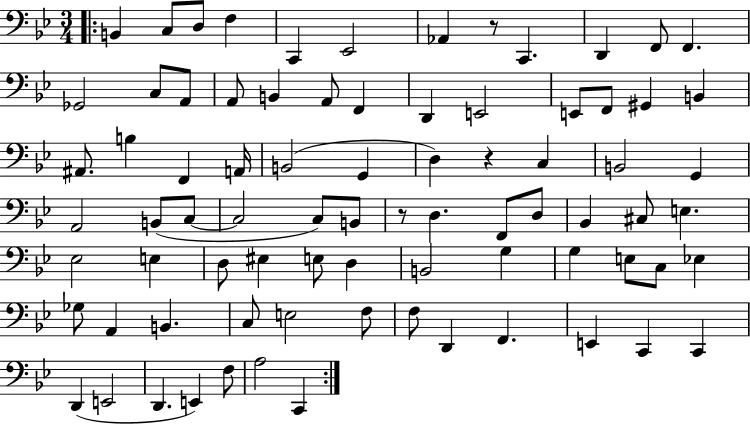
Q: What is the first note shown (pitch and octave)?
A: B2